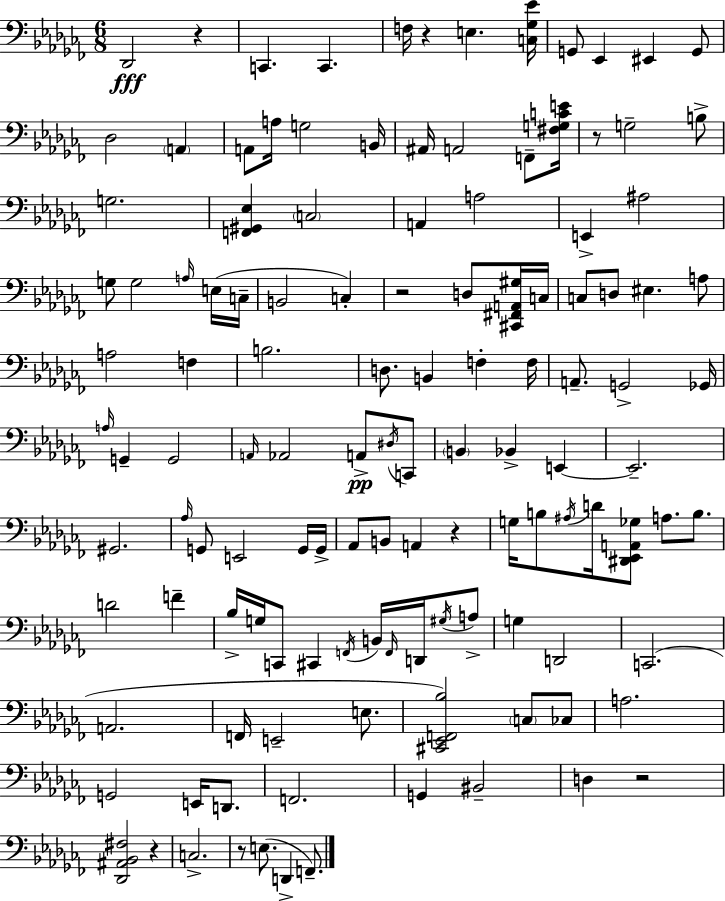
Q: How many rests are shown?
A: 8